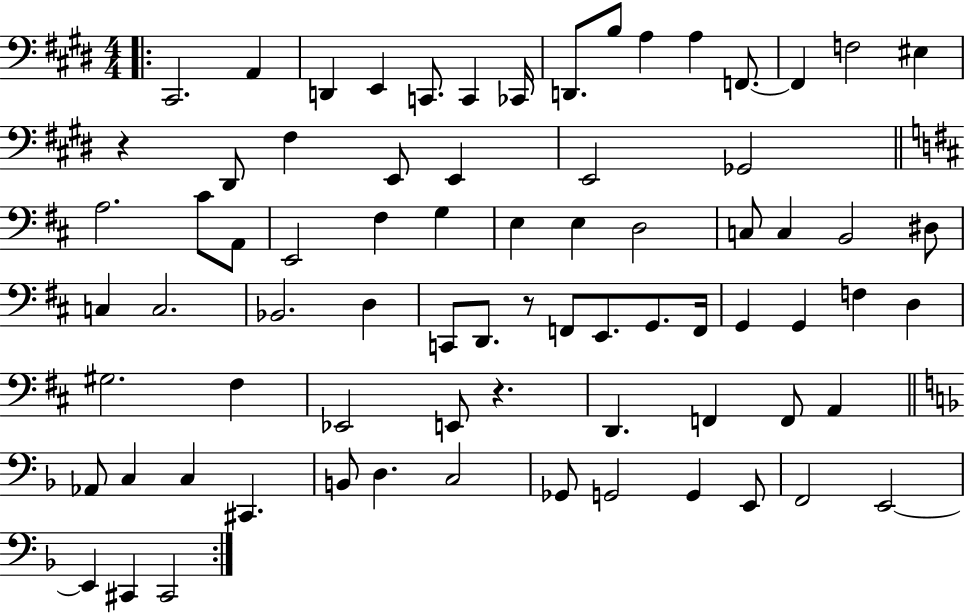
{
  \clef bass
  \numericTimeSignature
  \time 4/4
  \key e \major
  \repeat volta 2 { \bar ".|:" cis,2. a,4 | d,4 e,4 c,8. c,4 ces,16 | d,8. b8 a4 a4 f,8.~ | f,4 f2 eis4 | \break r4 dis,8 fis4 e,8 e,4 | e,2 ges,2 | \bar "||" \break \key d \major a2. cis'8 a,8 | e,2 fis4 g4 | e4 e4 d2 | c8 c4 b,2 dis8 | \break c4 c2. | bes,2. d4 | c,8 d,8. r8 f,8 e,8. g,8. f,16 | g,4 g,4 f4 d4 | \break gis2. fis4 | ees,2 e,8 r4. | d,4. f,4 f,8 a,4 | \bar "||" \break \key f \major aes,8 c4 c4 cis,4. | b,8 d4. c2 | ges,8 g,2 g,4 e,8 | f,2 e,2~ | \break e,4 cis,4 cis,2 | }
}